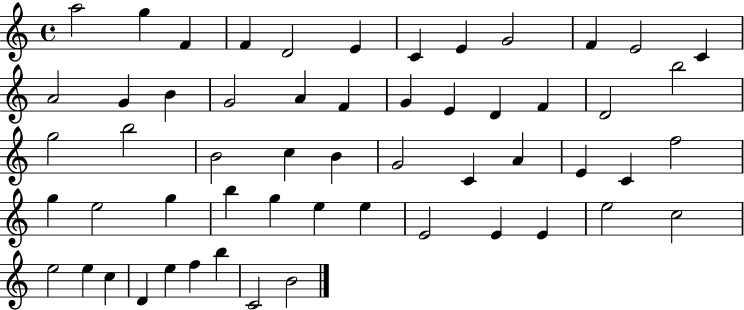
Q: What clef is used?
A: treble